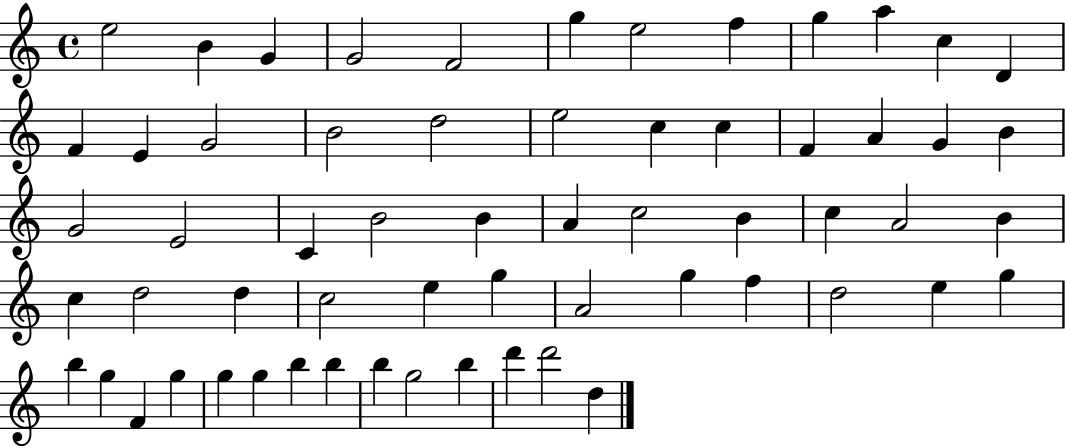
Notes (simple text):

E5/h B4/q G4/q G4/h F4/h G5/q E5/h F5/q G5/q A5/q C5/q D4/q F4/q E4/q G4/h B4/h D5/h E5/h C5/q C5/q F4/q A4/q G4/q B4/q G4/h E4/h C4/q B4/h B4/q A4/q C5/h B4/q C5/q A4/h B4/q C5/q D5/h D5/q C5/h E5/q G5/q A4/h G5/q F5/q D5/h E5/q G5/q B5/q G5/q F4/q G5/q G5/q G5/q B5/q B5/q B5/q G5/h B5/q D6/q D6/h D5/q